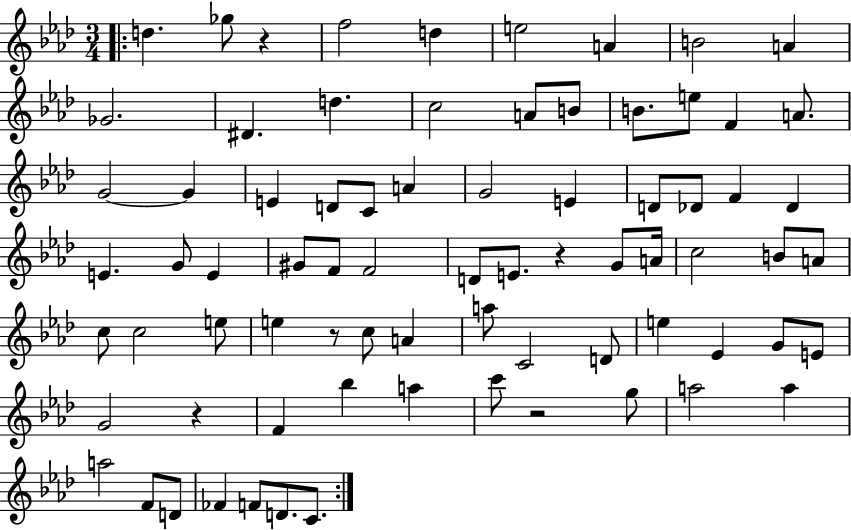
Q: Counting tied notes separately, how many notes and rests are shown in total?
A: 76